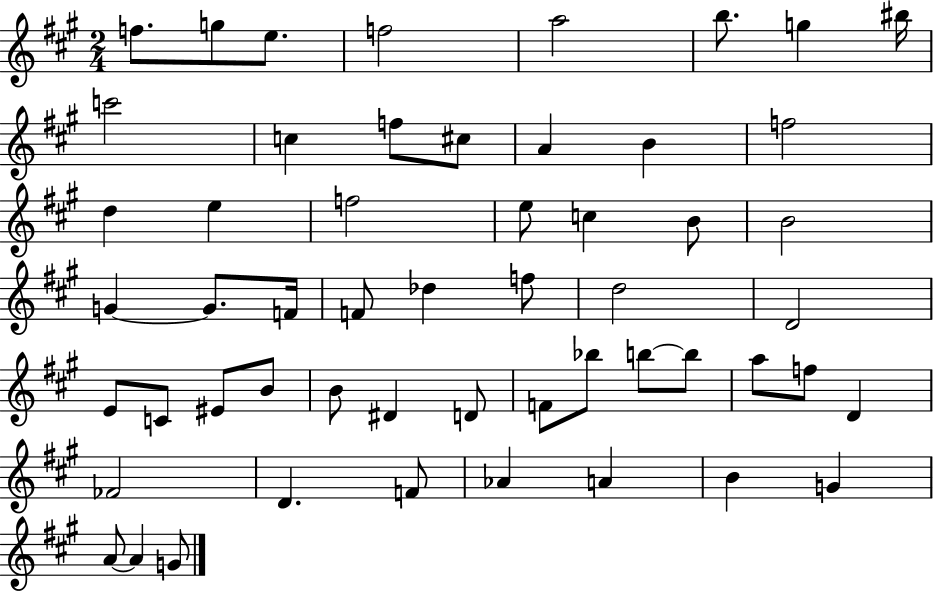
{
  \clef treble
  \numericTimeSignature
  \time 2/4
  \key a \major
  f''8. g''8 e''8. | f''2 | a''2 | b''8. g''4 bis''16 | \break c'''2 | c''4 f''8 cis''8 | a'4 b'4 | f''2 | \break d''4 e''4 | f''2 | e''8 c''4 b'8 | b'2 | \break g'4~ g'8. f'16 | f'8 des''4 f''8 | d''2 | d'2 | \break e'8 c'8 eis'8 b'8 | b'8 dis'4 d'8 | f'8 bes''8 b''8~ b''8 | a''8 f''8 d'4 | \break fes'2 | d'4. f'8 | aes'4 a'4 | b'4 g'4 | \break a'8~ a'4 g'8 | \bar "|."
}